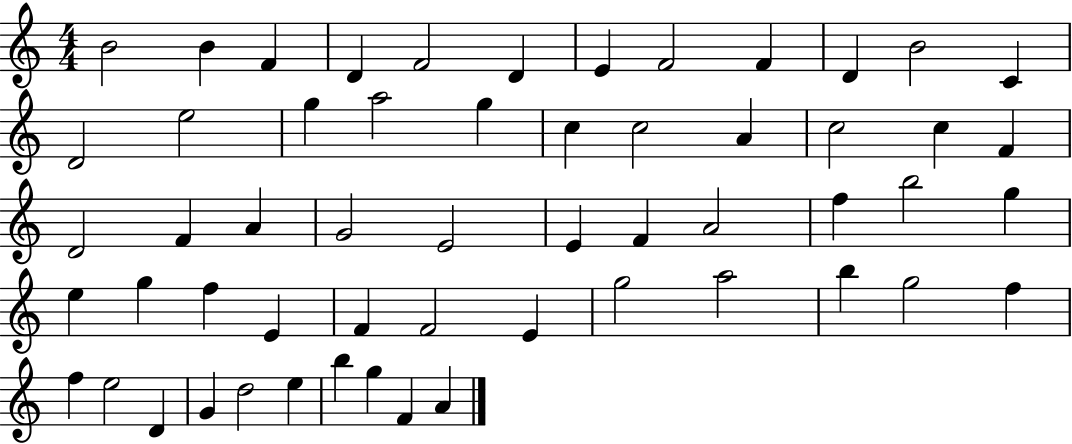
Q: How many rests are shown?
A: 0